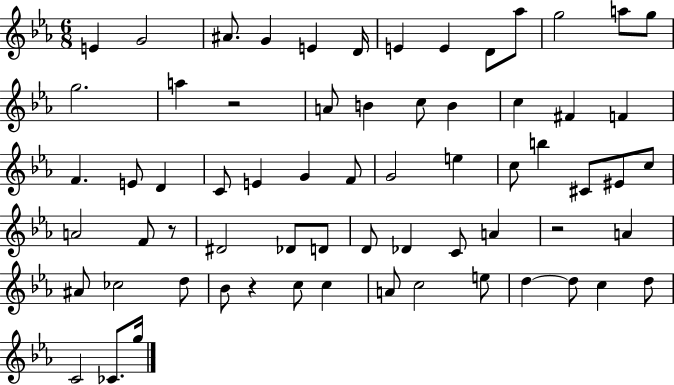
{
  \clef treble
  \numericTimeSignature
  \time 6/8
  \key ees \major
  e'4 g'2 | ais'8. g'4 e'4 d'16 | e'4 e'4 d'8 aes''8 | g''2 a''8 g''8 | \break g''2. | a''4 r2 | a'8 b'4 c''8 b'4 | c''4 fis'4 f'4 | \break f'4. e'8 d'4 | c'8 e'4 g'4 f'8 | g'2 e''4 | c''8 b''4 cis'8 eis'8 c''8 | \break a'2 f'8 r8 | dis'2 des'8 d'8 | d'8 des'4 c'8 a'4 | r2 a'4 | \break ais'8 ces''2 d''8 | bes'8 r4 c''8 c''4 | a'8 c''2 e''8 | d''4~ d''8 c''4 d''8 | \break c'2 ces'8. g''16 | \bar "|."
}